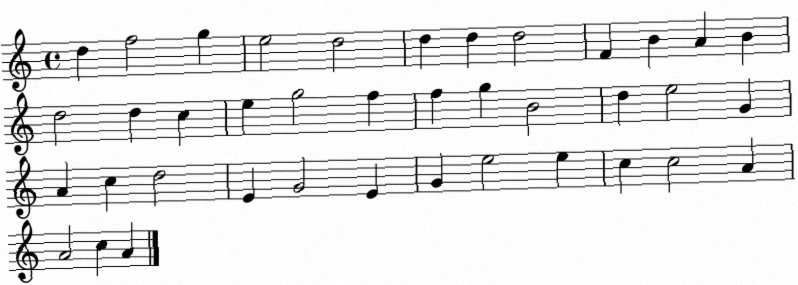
X:1
T:
M:C
L:1/8
K:C
d2 f4 g2 | e4 d4 | d2 d2 d4 | F2 B2 A2 B2 |
d4 d2 c2 | e2 g4 f2 | f2 g2 B4 | d2 e4 G2 |
A2 c2 d4 | E2 G4 E2 | G2 e4 e2 | c2 c4 A2 |
A4 c2 A2 |]